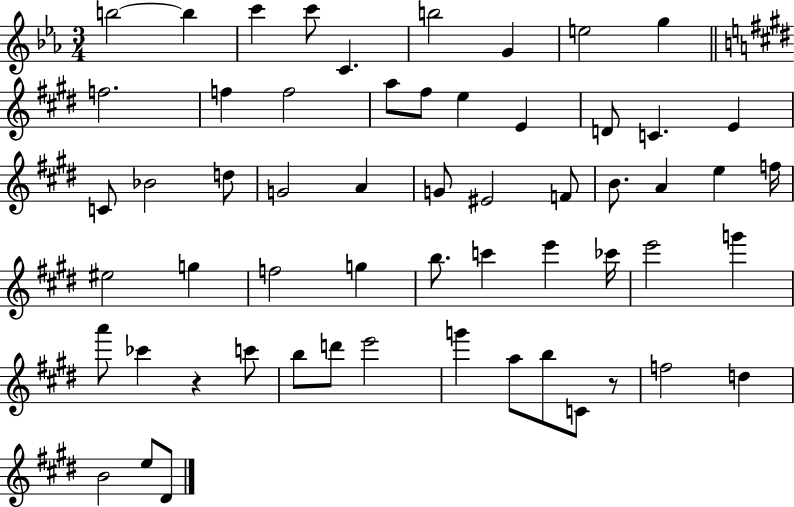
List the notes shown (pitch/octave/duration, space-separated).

B5/h B5/q C6/q C6/e C4/q. B5/h G4/q E5/h G5/q F5/h. F5/q F5/h A5/e F#5/e E5/q E4/q D4/e C4/q. E4/q C4/e Bb4/h D5/e G4/h A4/q G4/e E#4/h F4/e B4/e. A4/q E5/q F5/s E#5/h G5/q F5/h G5/q B5/e. C6/q E6/q Cb6/s E6/h G6/q A6/e Cb6/q R/q C6/e B5/e D6/e E6/h G6/q A5/e B5/e C4/e R/e F5/h D5/q B4/h E5/e D#4/e